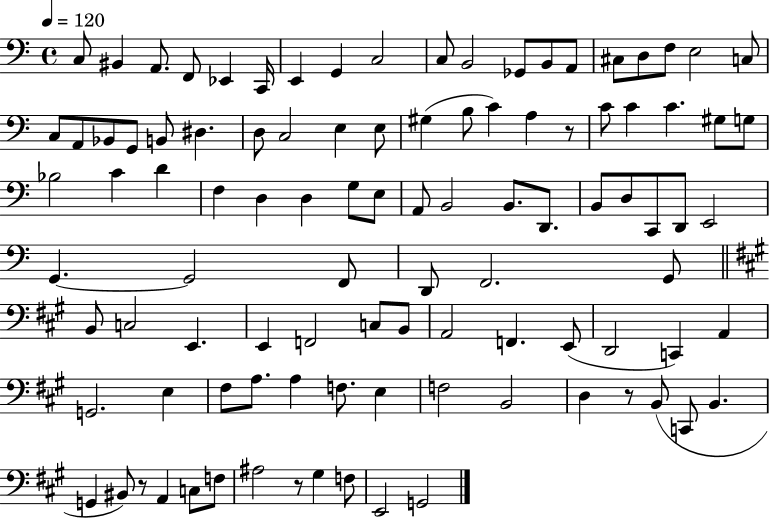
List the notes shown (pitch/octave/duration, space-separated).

C3/e B#2/q A2/e. F2/e Eb2/q C2/s E2/q G2/q C3/h C3/e B2/h Gb2/e B2/e A2/e C#3/e D3/e F3/e E3/h C3/e C3/e A2/e Bb2/e G2/e B2/e D#3/q. D3/e C3/h E3/q E3/e G#3/q B3/e C4/q A3/q R/e C4/e C4/q C4/q. G#3/e G3/e Bb3/h C4/q D4/q F3/q D3/q D3/q G3/e E3/e A2/e B2/h B2/e. D2/e. B2/e D3/e C2/e D2/e E2/h G2/q. G2/h F2/e D2/e F2/h. G2/e B2/e C3/h E2/q. E2/q F2/h C3/e B2/e A2/h F2/q. E2/e D2/h C2/q A2/q G2/h. E3/q F#3/e A3/e. A3/q F3/e. E3/q F3/h B2/h D3/q R/e B2/e C2/e B2/q. G2/q B#2/e R/e A2/q C3/e F3/e A#3/h R/e G#3/q F3/e E2/h G2/h